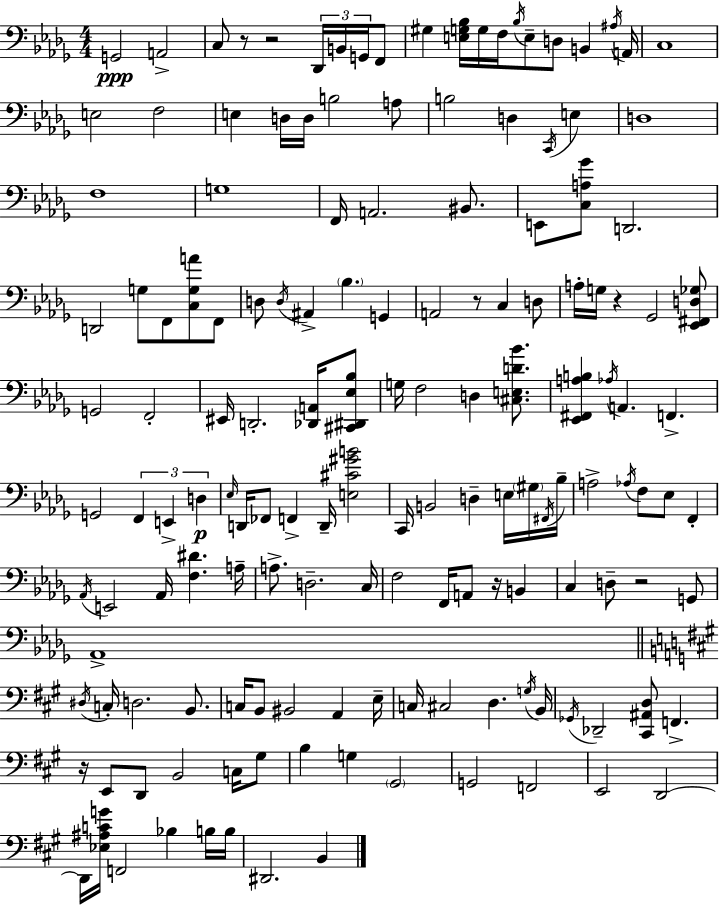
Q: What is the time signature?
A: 4/4